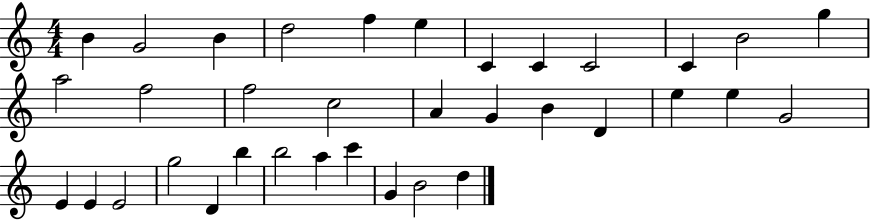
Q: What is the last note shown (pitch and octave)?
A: D5